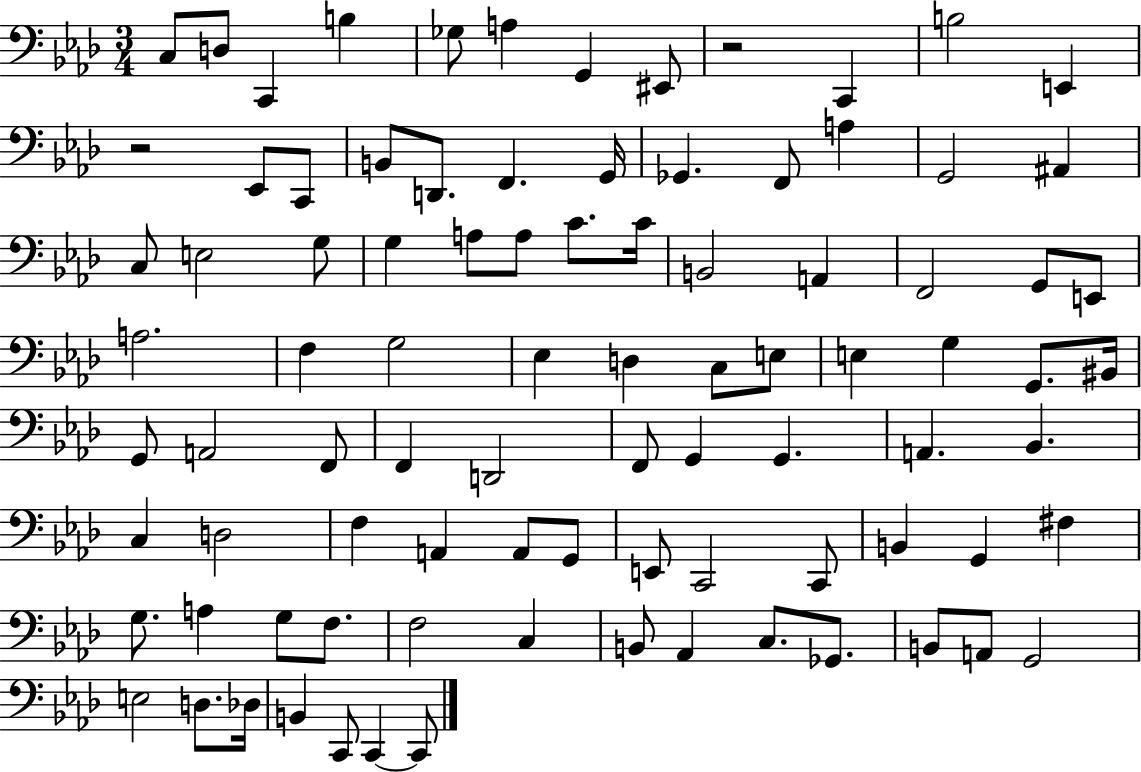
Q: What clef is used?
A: bass